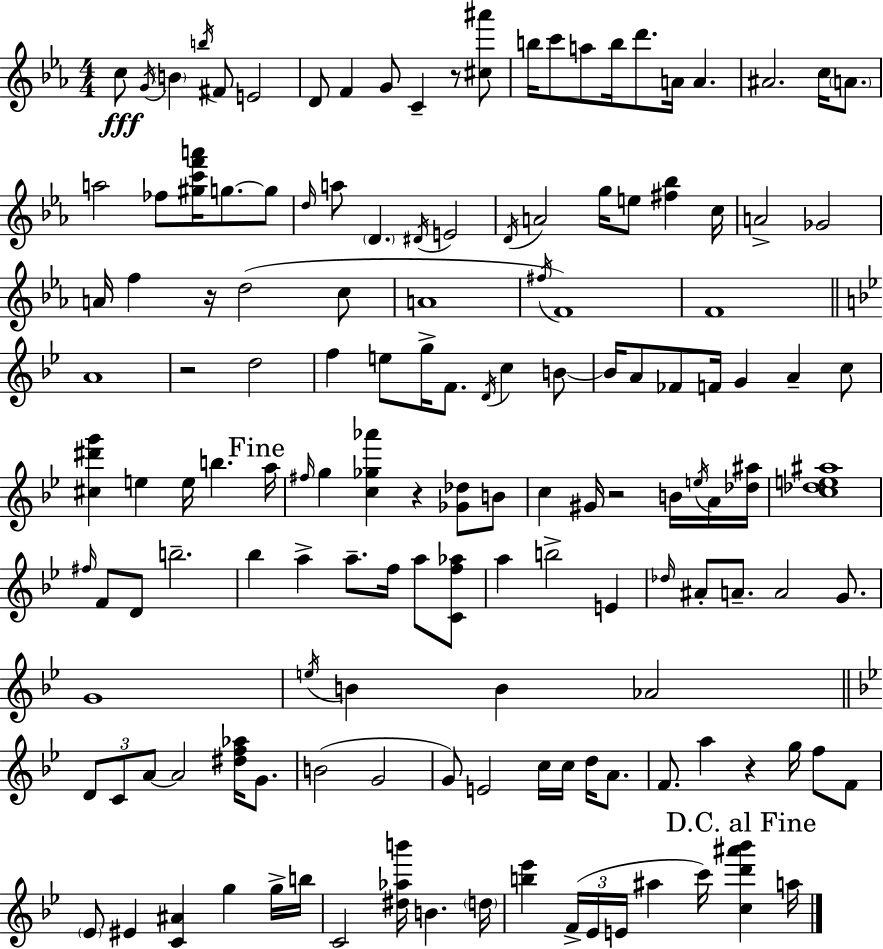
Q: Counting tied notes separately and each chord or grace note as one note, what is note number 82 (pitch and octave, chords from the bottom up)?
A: F4